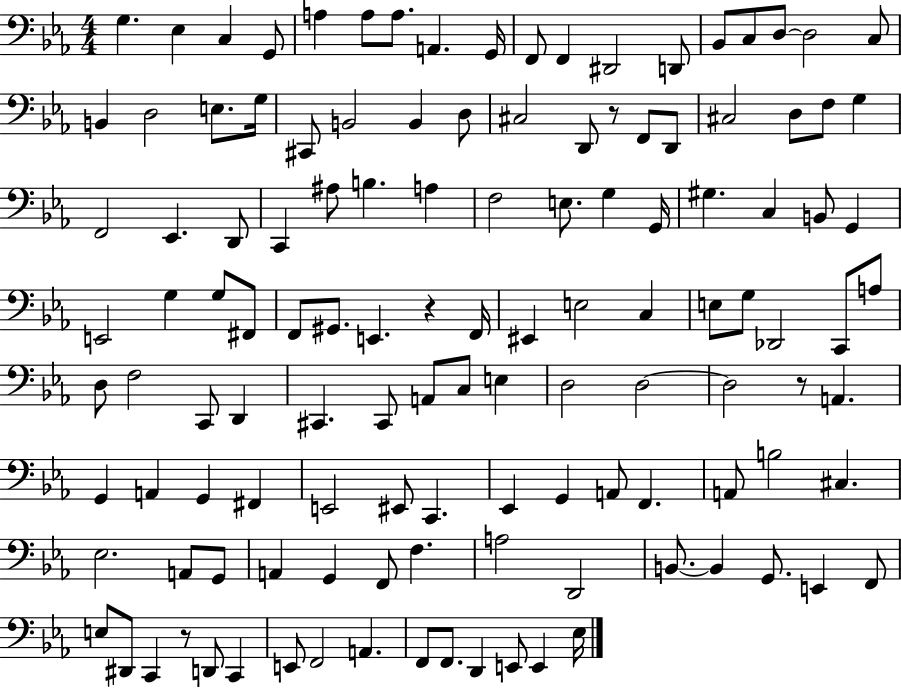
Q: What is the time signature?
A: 4/4